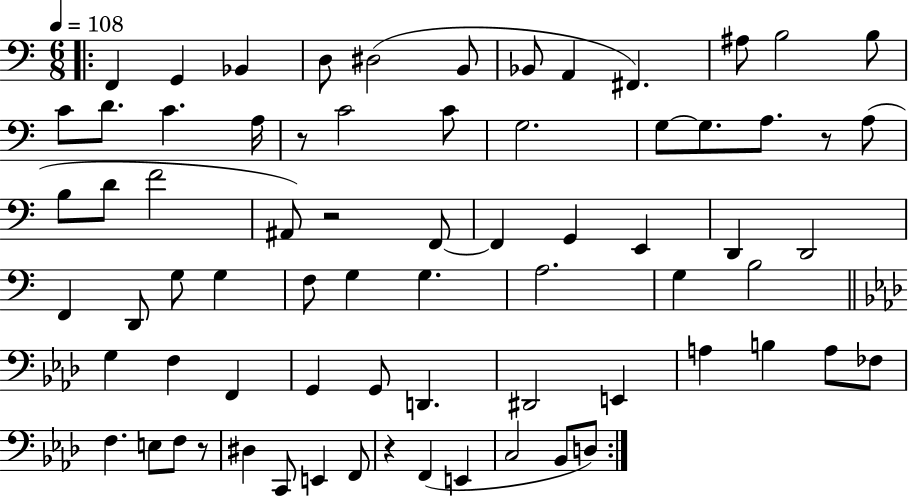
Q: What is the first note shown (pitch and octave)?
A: F2